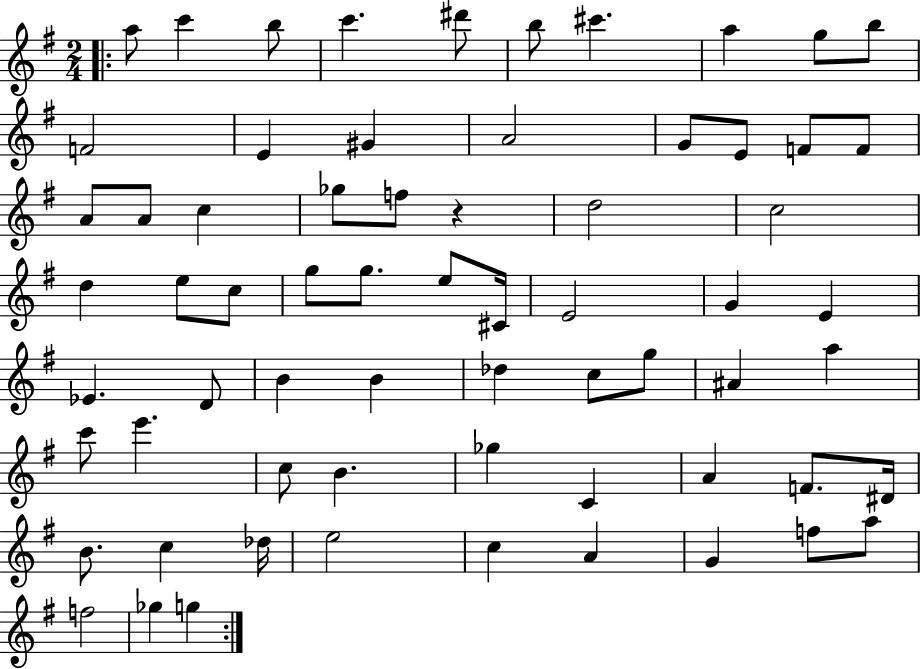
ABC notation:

X:1
T:
M:2/4
L:1/8
K:G
|: a c'2 b | c'3 ^d' | b ^c'3 | a2 g b |
=F4 | E2 ^G2 | A4 | G E =F =F |
A A c2 | _g =f z2 | d4 | c4 |
d2 e c | g g3/2 e ^C/2 | E4 | G2 E2 |
_E3 D | B2 B2 | _d2 c g | ^A2 =a2 |
c' e'3 | c B3 | _g2 C2 | A2 =F3/2 ^D/2 |
B3/2 c2 _d/2 | e4 | c2 A2 | G2 =f a |
=f4 | _g2 =g2 :|